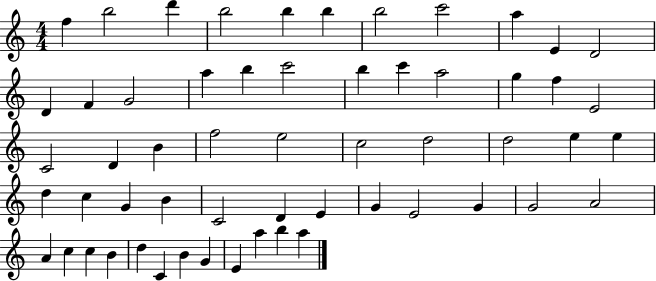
{
  \clef treble
  \numericTimeSignature
  \time 4/4
  \key c \major
  f''4 b''2 d'''4 | b''2 b''4 b''4 | b''2 c'''2 | a''4 e'4 d'2 | \break d'4 f'4 g'2 | a''4 b''4 c'''2 | b''4 c'''4 a''2 | g''4 f''4 e'2 | \break c'2 d'4 b'4 | f''2 e''2 | c''2 d''2 | d''2 e''4 e''4 | \break d''4 c''4 g'4 b'4 | c'2 d'4 e'4 | g'4 e'2 g'4 | g'2 a'2 | \break a'4 c''4 c''4 b'4 | d''4 c'4 b'4 g'4 | e'4 a''4 b''4 a''4 | \bar "|."
}